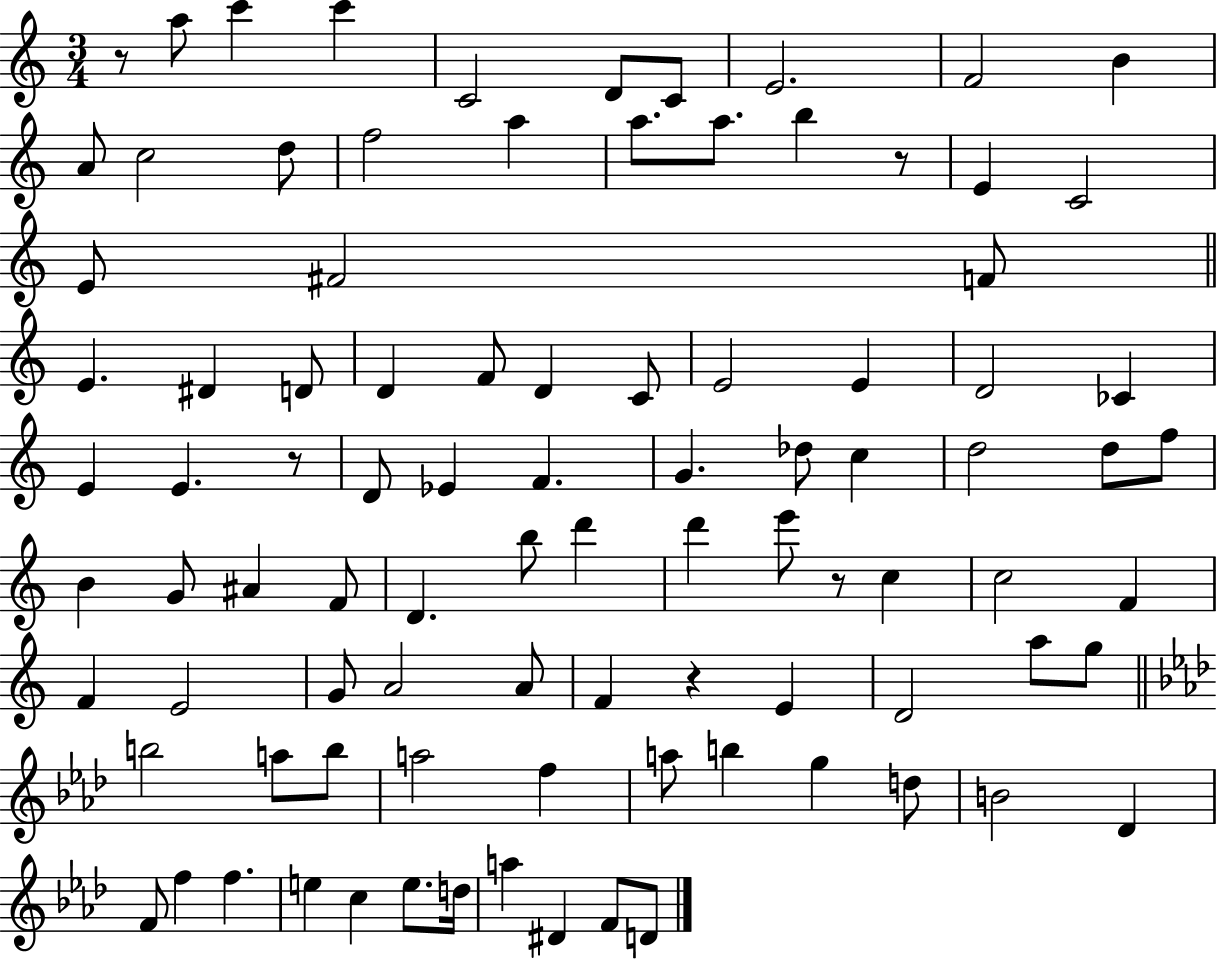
R/e A5/e C6/q C6/q C4/h D4/e C4/e E4/h. F4/h B4/q A4/e C5/h D5/e F5/h A5/q A5/e. A5/e. B5/q R/e E4/q C4/h E4/e F#4/h F4/e E4/q. D#4/q D4/e D4/q F4/e D4/q C4/e E4/h E4/q D4/h Cb4/q E4/q E4/q. R/e D4/e Eb4/q F4/q. G4/q. Db5/e C5/q D5/h D5/e F5/e B4/q G4/e A#4/q F4/e D4/q. B5/e D6/q D6/q E6/e R/e C5/q C5/h F4/q F4/q E4/h G4/e A4/h A4/e F4/q R/q E4/q D4/h A5/e G5/e B5/h A5/e B5/e A5/h F5/q A5/e B5/q G5/q D5/e B4/h Db4/q F4/e F5/q F5/q. E5/q C5/q E5/e. D5/s A5/q D#4/q F4/e D4/e